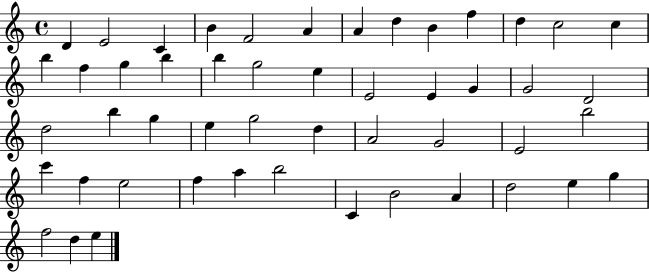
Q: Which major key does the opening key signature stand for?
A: C major